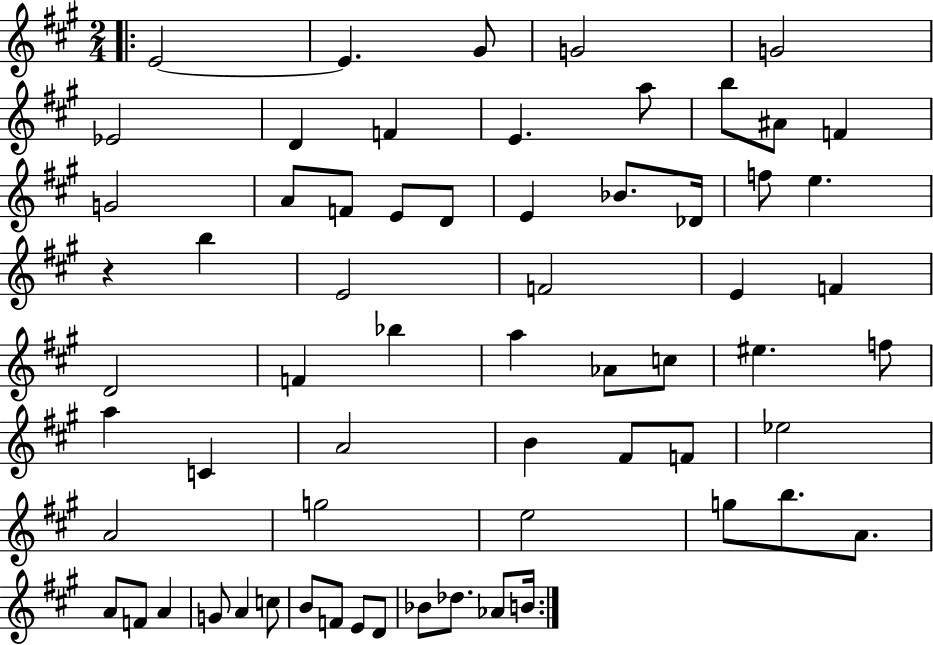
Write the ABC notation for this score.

X:1
T:
M:2/4
L:1/8
K:A
|: E4- | E3 G | =G4 | =G4 |
_E4 | D2 =F2 | E3 a | b ^A =F2 |
=G4 | A =F E D | E2 _B3/2 _D/2 | =f e3 |
z2 b2 | E4 | =F4 | E2 =F2 |
D4 | =F2 _b2 | a2 _A =c | ^e3 =f |
a2 =C2 | A4 | B2 F =F | _e4 |
A4 | =g4 | e4 | =g b3/2 A3/2 |
A =F A2 | =G A2 =c | B =F E D | _B _d3/2 _A =B/2 :|